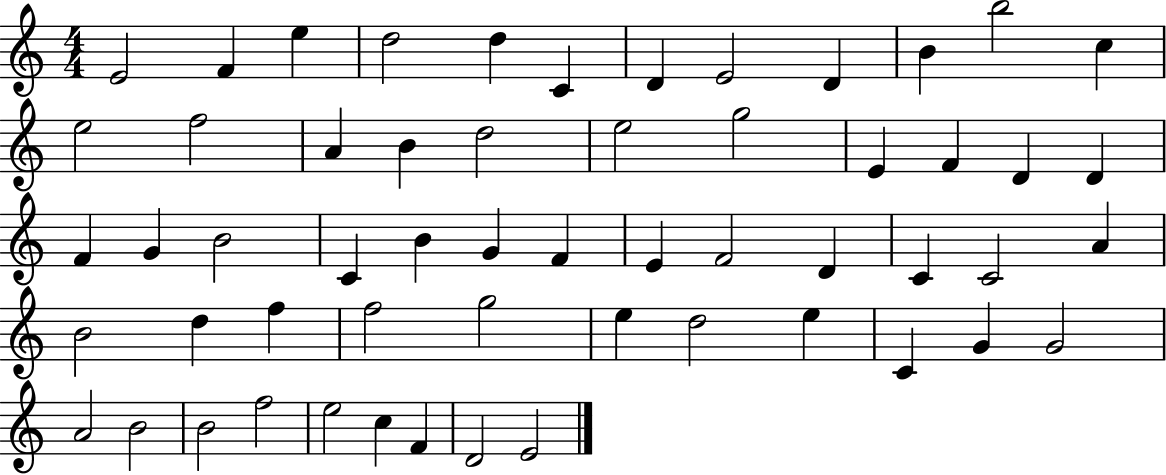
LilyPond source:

{
  \clef treble
  \numericTimeSignature
  \time 4/4
  \key c \major
  e'2 f'4 e''4 | d''2 d''4 c'4 | d'4 e'2 d'4 | b'4 b''2 c''4 | \break e''2 f''2 | a'4 b'4 d''2 | e''2 g''2 | e'4 f'4 d'4 d'4 | \break f'4 g'4 b'2 | c'4 b'4 g'4 f'4 | e'4 f'2 d'4 | c'4 c'2 a'4 | \break b'2 d''4 f''4 | f''2 g''2 | e''4 d''2 e''4 | c'4 g'4 g'2 | \break a'2 b'2 | b'2 f''2 | e''2 c''4 f'4 | d'2 e'2 | \break \bar "|."
}